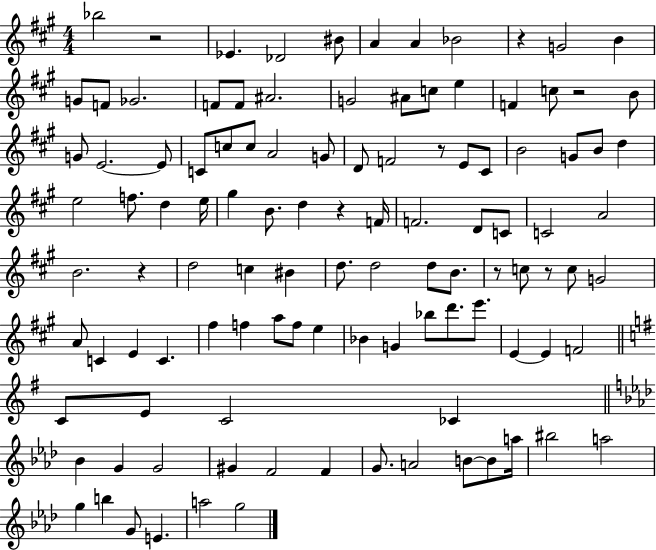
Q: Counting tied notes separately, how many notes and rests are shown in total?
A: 110